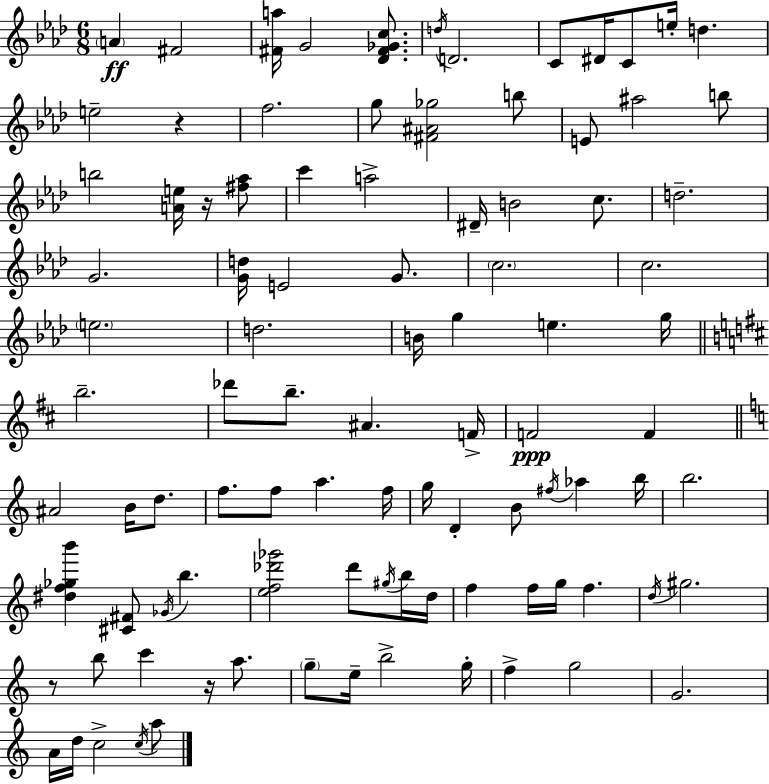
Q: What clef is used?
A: treble